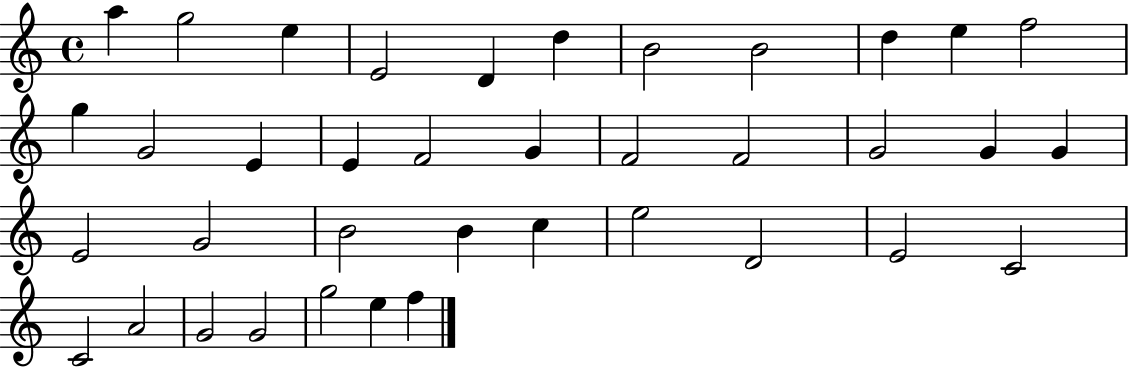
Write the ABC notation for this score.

X:1
T:
M:C
L:1/8
K:C
a2 g4 e2 | E4 D2 d2 | B4 B4 | d2 e2 f4 |
g2 G4 E2 | E2 F4 G2 | F4 F4 | G4 G2 G2 |
E4 G4 | B4 B2 c2 | e4 D4 | E4 C4 |
C4 A4 | G4 G4 | g4 e2 f2 |]